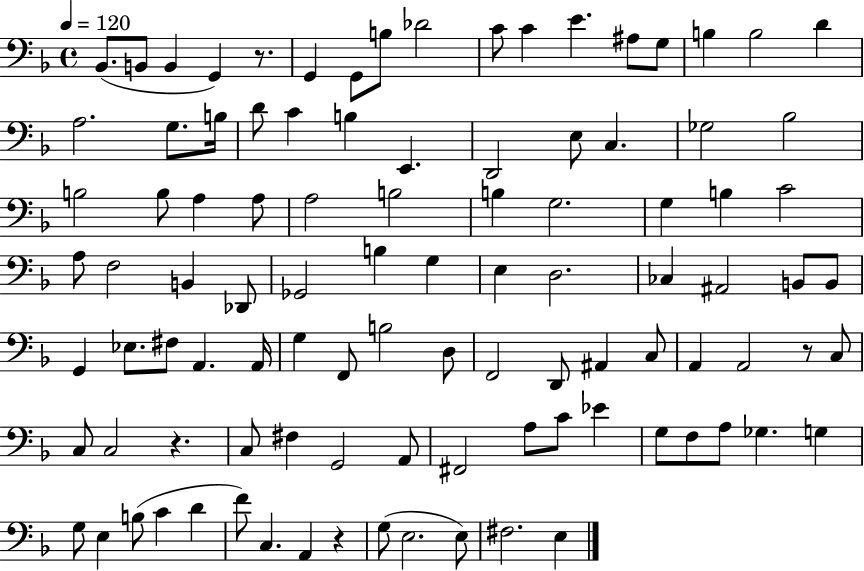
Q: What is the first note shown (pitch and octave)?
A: Bb2